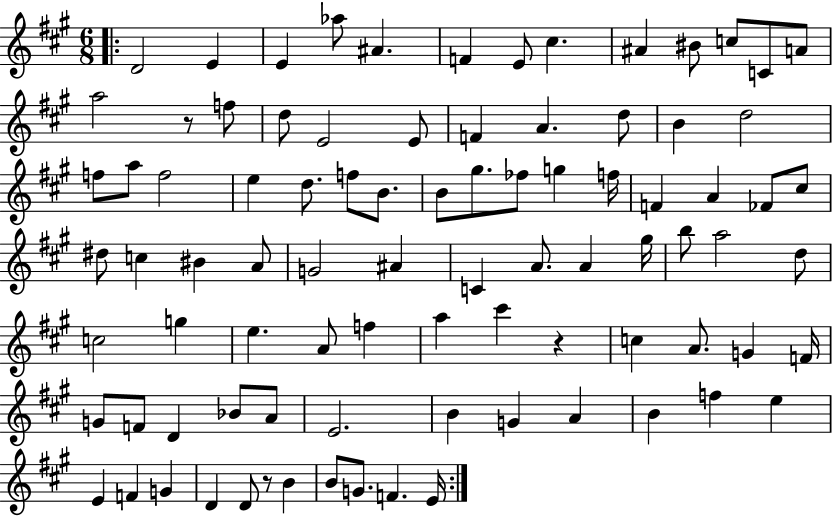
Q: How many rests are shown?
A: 3